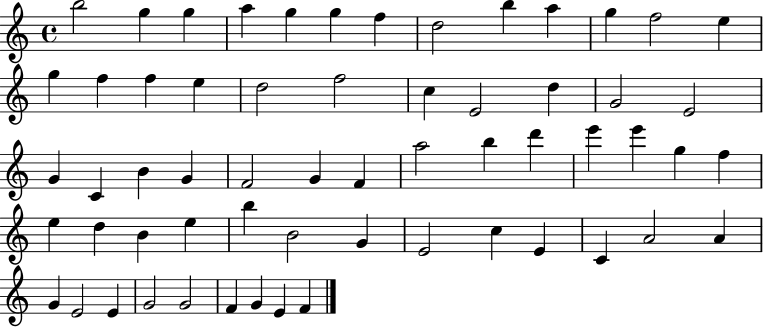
{
  \clef treble
  \time 4/4
  \defaultTimeSignature
  \key c \major
  b''2 g''4 g''4 | a''4 g''4 g''4 f''4 | d''2 b''4 a''4 | g''4 f''2 e''4 | \break g''4 f''4 f''4 e''4 | d''2 f''2 | c''4 e'2 d''4 | g'2 e'2 | \break g'4 c'4 b'4 g'4 | f'2 g'4 f'4 | a''2 b''4 d'''4 | e'''4 e'''4 g''4 f''4 | \break e''4 d''4 b'4 e''4 | b''4 b'2 g'4 | e'2 c''4 e'4 | c'4 a'2 a'4 | \break g'4 e'2 e'4 | g'2 g'2 | f'4 g'4 e'4 f'4 | \bar "|."
}